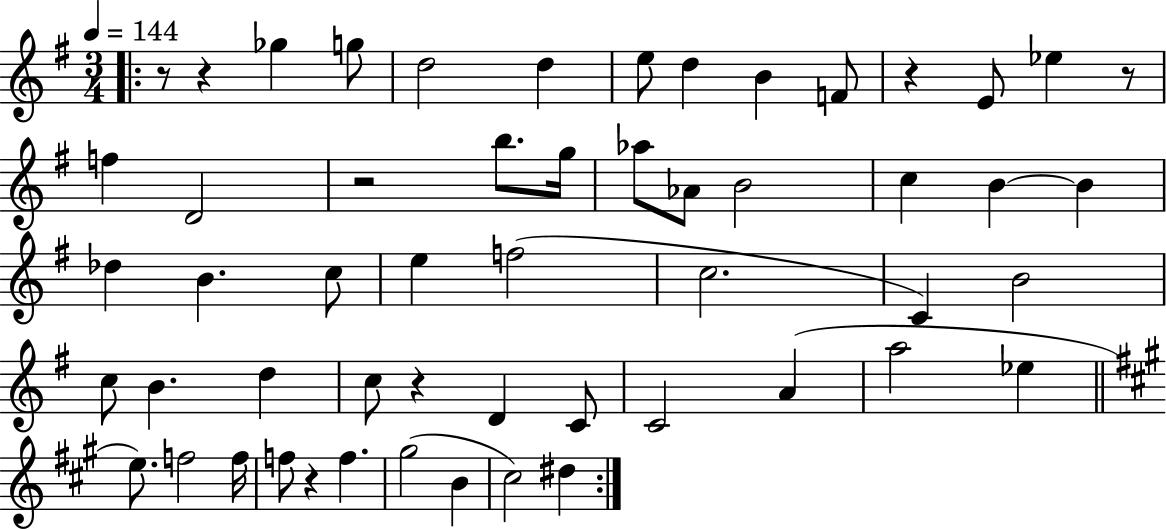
R/e R/q Gb5/q G5/e D5/h D5/q E5/e D5/q B4/q F4/e R/q E4/e Eb5/q R/e F5/q D4/h R/h B5/e. G5/s Ab5/e Ab4/e B4/h C5/q B4/q B4/q Db5/q B4/q. C5/e E5/q F5/h C5/h. C4/q B4/h C5/e B4/q. D5/q C5/e R/q D4/q C4/e C4/h A4/q A5/h Eb5/q E5/e. F5/h F5/s F5/e R/q F5/q. G#5/h B4/q C#5/h D#5/q